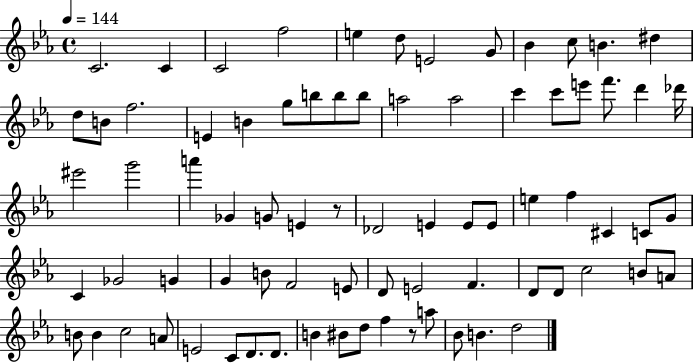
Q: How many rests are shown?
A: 2